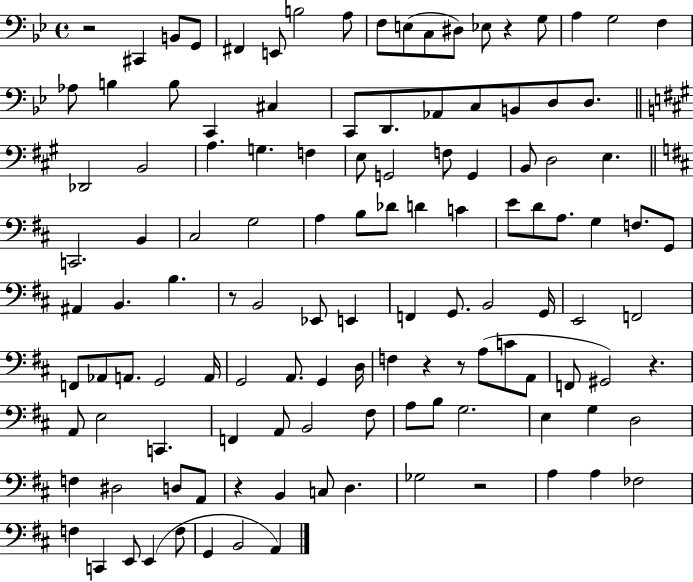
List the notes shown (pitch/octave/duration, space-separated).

R/h C#2/q B2/e G2/e F#2/q E2/e B3/h A3/e F3/e E3/e C3/e D#3/e Eb3/e R/q G3/e A3/q G3/h F3/q Ab3/e B3/q B3/e C2/q C#3/q C2/e D2/e. Ab2/e C3/e B2/e D3/e D3/e. Db2/h B2/h A3/q. G3/q. F3/q E3/e G2/h F3/e G2/q B2/e D3/h E3/q. C2/h. B2/q C#3/h G3/h A3/q B3/e Db4/e D4/q C4/q E4/e D4/e A3/e. G3/q F3/e. G2/e A#2/q B2/q. B3/q. R/e B2/h Eb2/e E2/q F2/q G2/e. B2/h G2/s E2/h F2/h F2/e Ab2/e A2/e. G2/h A2/s G2/h A2/e. G2/q D3/s F3/q R/q R/e A3/e C4/e A2/e F2/e G#2/h R/q. A2/e E3/h C2/q. F2/q A2/e B2/h F#3/e A3/e B3/e G3/h. E3/q G3/q D3/h F3/q D#3/h D3/e A2/e R/q B2/q C3/e D3/q. Gb3/h R/h A3/q A3/q Fb3/h F3/q C2/q E2/e E2/q F3/e G2/q B2/h A2/q